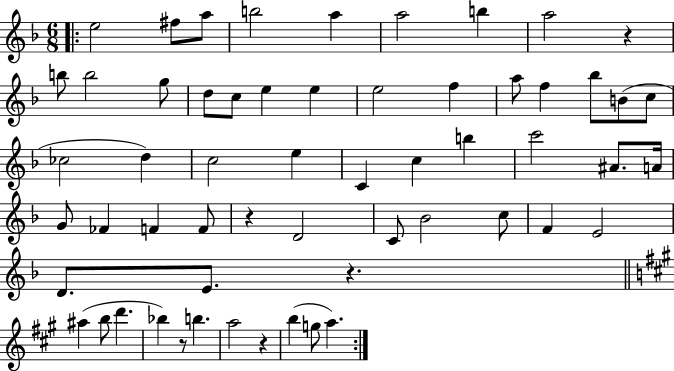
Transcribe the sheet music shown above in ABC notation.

X:1
T:
M:6/8
L:1/8
K:F
|: e4 ^f a | =b4 a2 | a4 =b2 | a4 z2 |
=b =b4 g | d c e2 e2 | e4 f2 | a f2 b (=B c |
_c4 d2) | c4 e2 | C2 c2 =b2 | c'4 ^A3/2 =A/2 |
G _F2 =F2 =F | z2 D4 | C B4 c | F2 E4 |
D3/2 E3/2 z3 ||
K:A
(^a2 b d'3 | _b2) z =b3 | a4 z2 | (b2 =g a3) :|